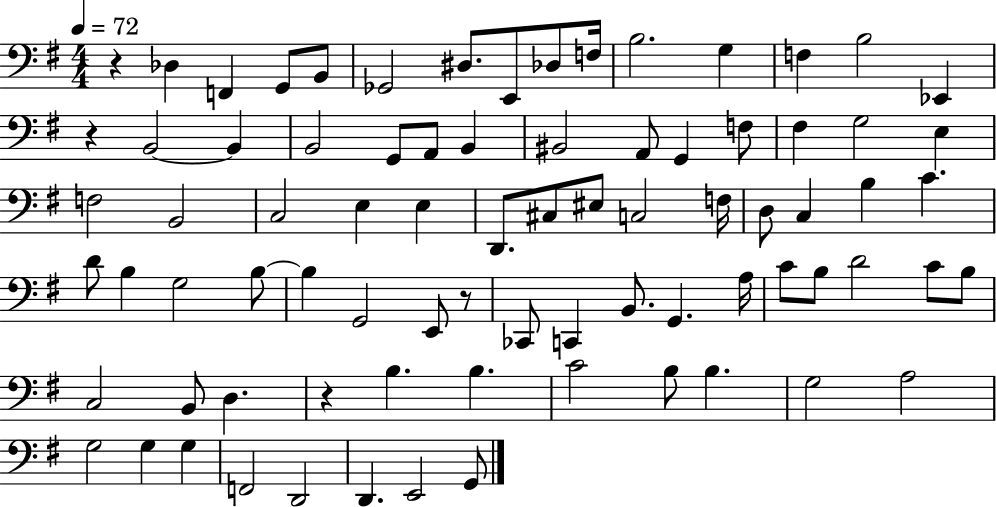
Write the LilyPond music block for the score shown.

{
  \clef bass
  \numericTimeSignature
  \time 4/4
  \key g \major
  \tempo 4 = 72
  r4 des4 f,4 g,8 b,8 | ges,2 dis8. e,8 des8 f16 | b2. g4 | f4 b2 ees,4 | \break r4 b,2~ b,4 | b,2 g,8 a,8 b,4 | bis,2 a,8 g,4 f8 | fis4 g2 e4 | \break f2 b,2 | c2 e4 e4 | d,8. cis8 eis8 c2 f16 | d8 c4 b4 c'4. | \break d'8 b4 g2 b8~ | b4 g,2 e,8 r8 | ces,8 c,4 b,8. g,4. a16 | c'8 b8 d'2 c'8 b8 | \break c2 b,8 d4. | r4 b4. b4. | c'2 b8 b4. | g2 a2 | \break g2 g4 g4 | f,2 d,2 | d,4. e,2 g,8 | \bar "|."
}